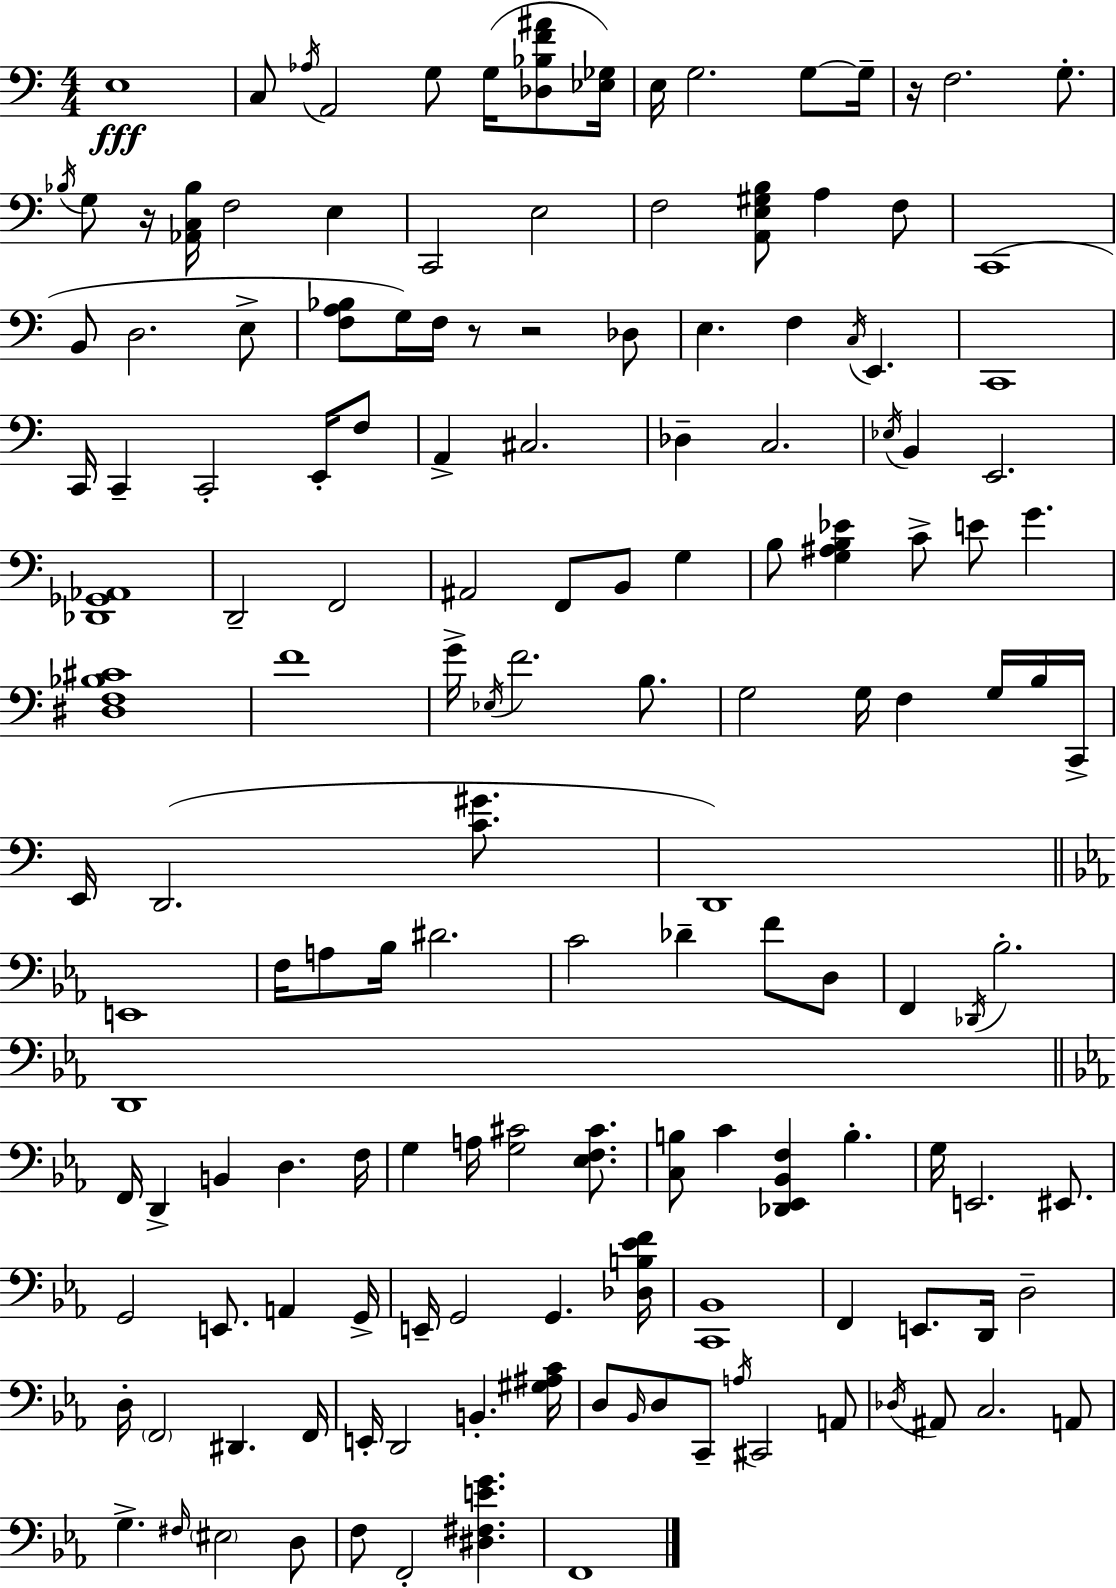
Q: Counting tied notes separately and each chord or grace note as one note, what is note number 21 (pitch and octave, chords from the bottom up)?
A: E3